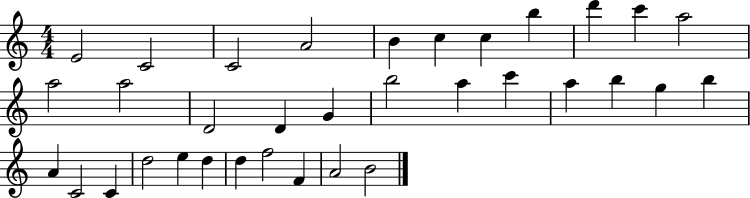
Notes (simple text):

E4/h C4/h C4/h A4/h B4/q C5/q C5/q B5/q D6/q C6/q A5/h A5/h A5/h D4/h D4/q G4/q B5/h A5/q C6/q A5/q B5/q G5/q B5/q A4/q C4/h C4/q D5/h E5/q D5/q D5/q F5/h F4/q A4/h B4/h